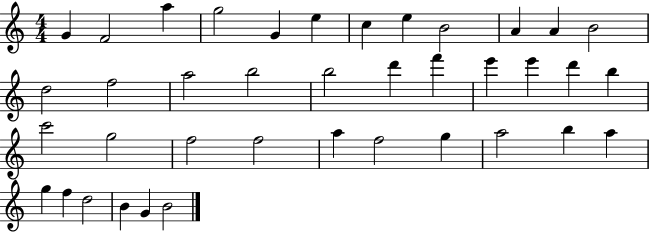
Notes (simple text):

G4/q F4/h A5/q G5/h G4/q E5/q C5/q E5/q B4/h A4/q A4/q B4/h D5/h F5/h A5/h B5/h B5/h D6/q F6/q E6/q E6/q D6/q B5/q C6/h G5/h F5/h F5/h A5/q F5/h G5/q A5/h B5/q A5/q G5/q F5/q D5/h B4/q G4/q B4/h